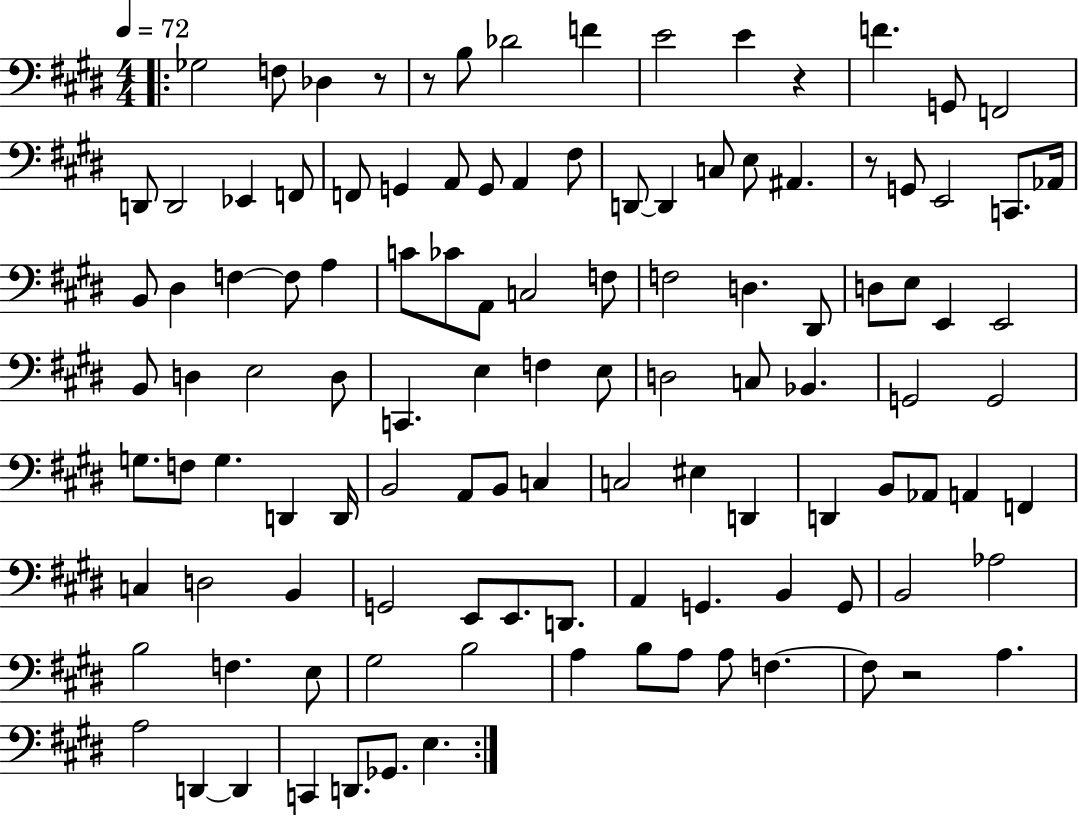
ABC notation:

X:1
T:
M:4/4
L:1/8
Q:1/4=72
K:E clef=bass
|: _G,4 =F, _D,2 z | z B, _D4 =F2 | E4 E2 z2 | =F3 =G,, =F,,4 |
=D,, =D,,4 _E,,2 =F,, | =F,, =G,,2 A,, =G,, A,,2 ^F, | =D,,- =D,,2 =C, E, ^A,,3 | z =G,, E,,4 =C,,3/2 _A,,/2 |
B,, D,2 =F,2- =F, A,2 | =C _C A,, =C,4 =F, | =F,4 =D,3 ^D,, | =D, E, E,,2 E,,4 |
B,, =D,2 E,4 =D, | =C,,3 E,2 =F,2 E, | =D,4 =C, _B,,3 | =G,,4 =G,,4 |
=G,3/2 =F, =G,3 =D,,2 =D,,/2 | B,,4 A,, B,, =C,2 | =C,4 ^E,2 =D,,2 | =D,,2 B,, _A,, =A,,2 =F,,2 |
=C,2 =D,4 B,,2 | =G,,4 E,, E,,3/2 =D,,3/2 | A,,2 =G,,3 B,,2 =G,, | B,,4 _A,4 |
B,4 =F,3 E, | G,4 B,4 | A,2 B, A, A, =F,3- | =F, z4 A,3 |
A,4 =D,,2- =D,,2 | =C,,2 =D,,3/2 _G,,3/2 E,3 :|